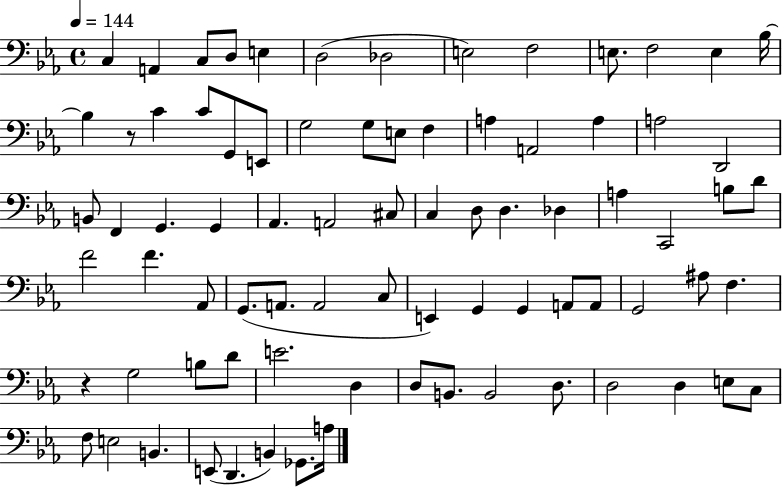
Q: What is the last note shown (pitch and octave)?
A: A3